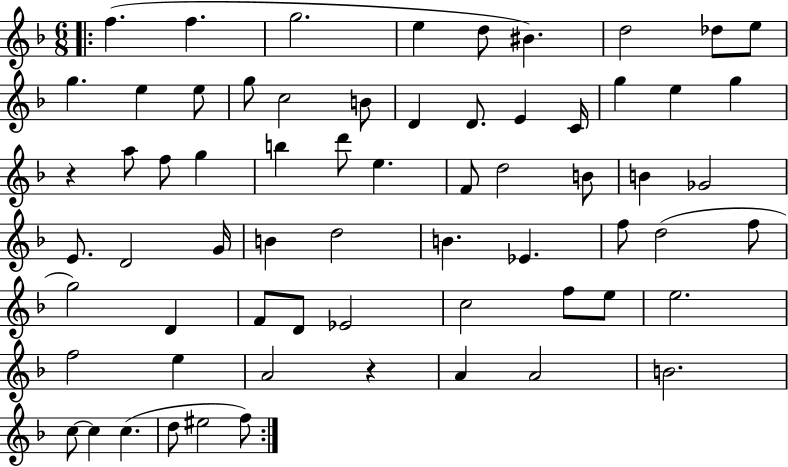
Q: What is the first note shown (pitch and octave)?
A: F5